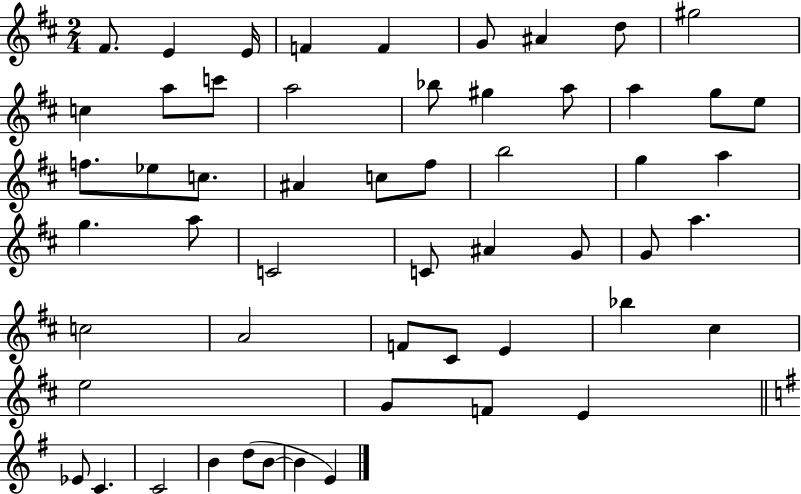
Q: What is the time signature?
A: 2/4